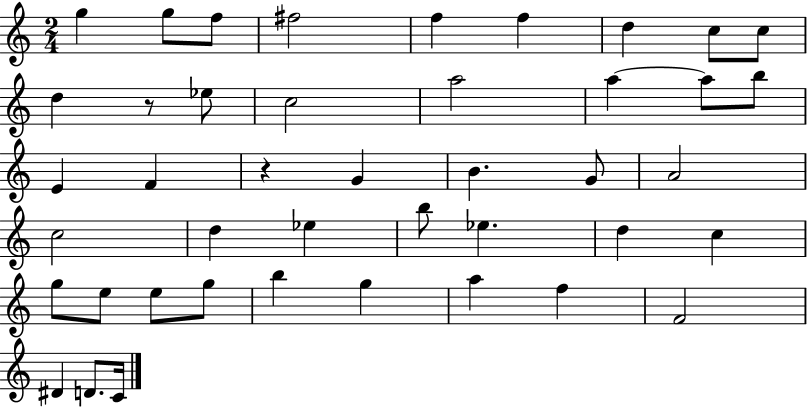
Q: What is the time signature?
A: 2/4